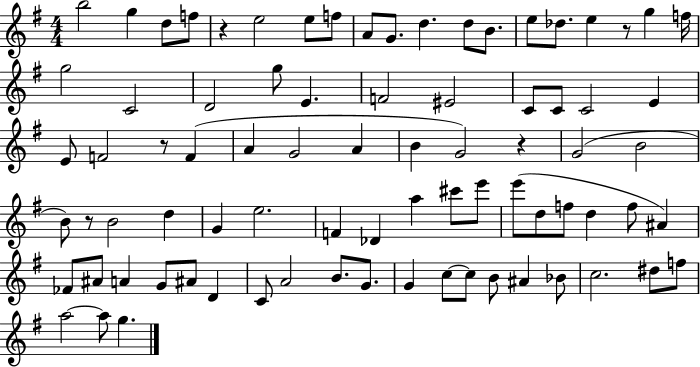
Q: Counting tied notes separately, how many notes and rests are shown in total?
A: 81